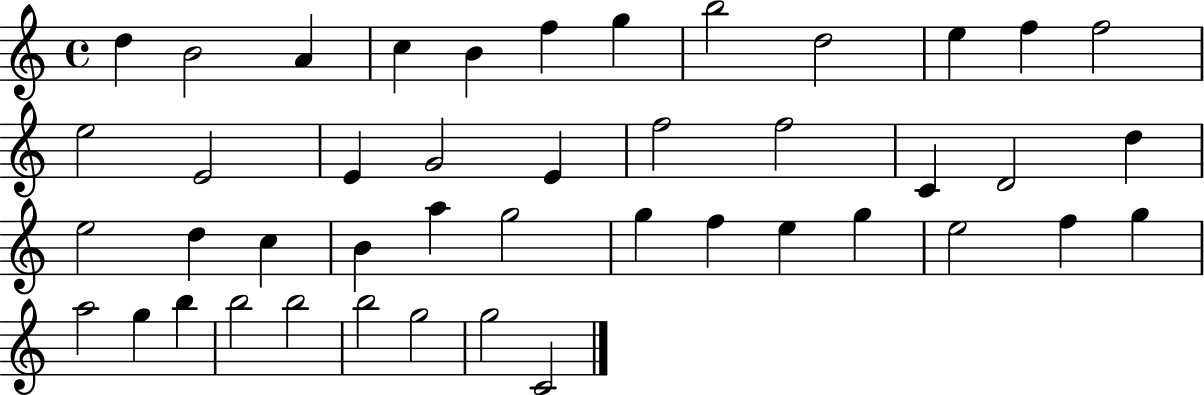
{
  \clef treble
  \time 4/4
  \defaultTimeSignature
  \key c \major
  d''4 b'2 a'4 | c''4 b'4 f''4 g''4 | b''2 d''2 | e''4 f''4 f''2 | \break e''2 e'2 | e'4 g'2 e'4 | f''2 f''2 | c'4 d'2 d''4 | \break e''2 d''4 c''4 | b'4 a''4 g''2 | g''4 f''4 e''4 g''4 | e''2 f''4 g''4 | \break a''2 g''4 b''4 | b''2 b''2 | b''2 g''2 | g''2 c'2 | \break \bar "|."
}